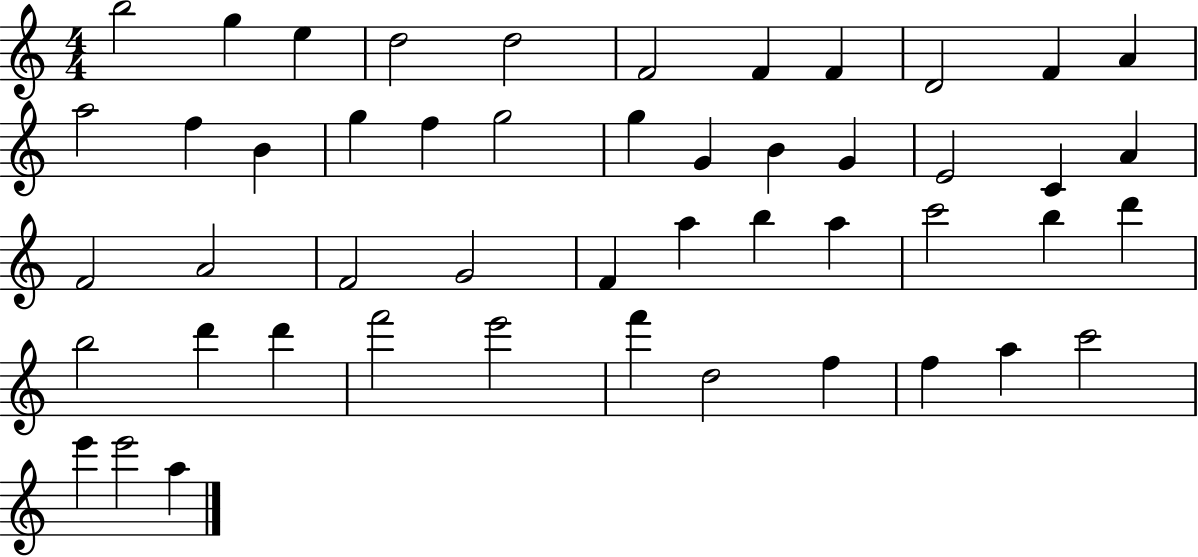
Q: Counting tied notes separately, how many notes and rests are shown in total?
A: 49